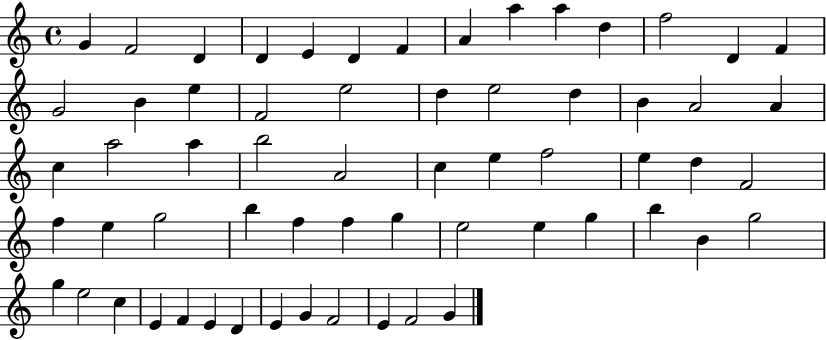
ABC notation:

X:1
T:
M:C
L:1/8
K:C
G2 F4 D2 | D2 E2 D2 F2 | A2 a2 a2 d2 | f4 D2 F2 |
G4 B2 e2 | F4 e4 | d2 e4 d2 | B2 A4 A2 |
c2 a4 a2 | b4 A4 | c2 e2 f4 | e2 d2 F4 |
f2 e2 g4 | b2 f2 f2 g2 | e4 e2 g2 | b2 B2 g4 |
g2 e4 c2 | E2 F2 E2 D2 | E2 G2 F4 | E2 F4 G2 |]